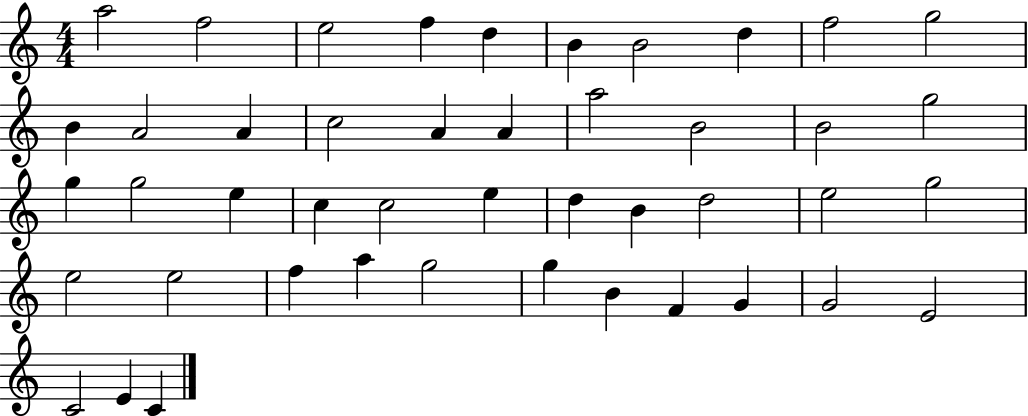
A5/h F5/h E5/h F5/q D5/q B4/q B4/h D5/q F5/h G5/h B4/q A4/h A4/q C5/h A4/q A4/q A5/h B4/h B4/h G5/h G5/q G5/h E5/q C5/q C5/h E5/q D5/q B4/q D5/h E5/h G5/h E5/h E5/h F5/q A5/q G5/h G5/q B4/q F4/q G4/q G4/h E4/h C4/h E4/q C4/q